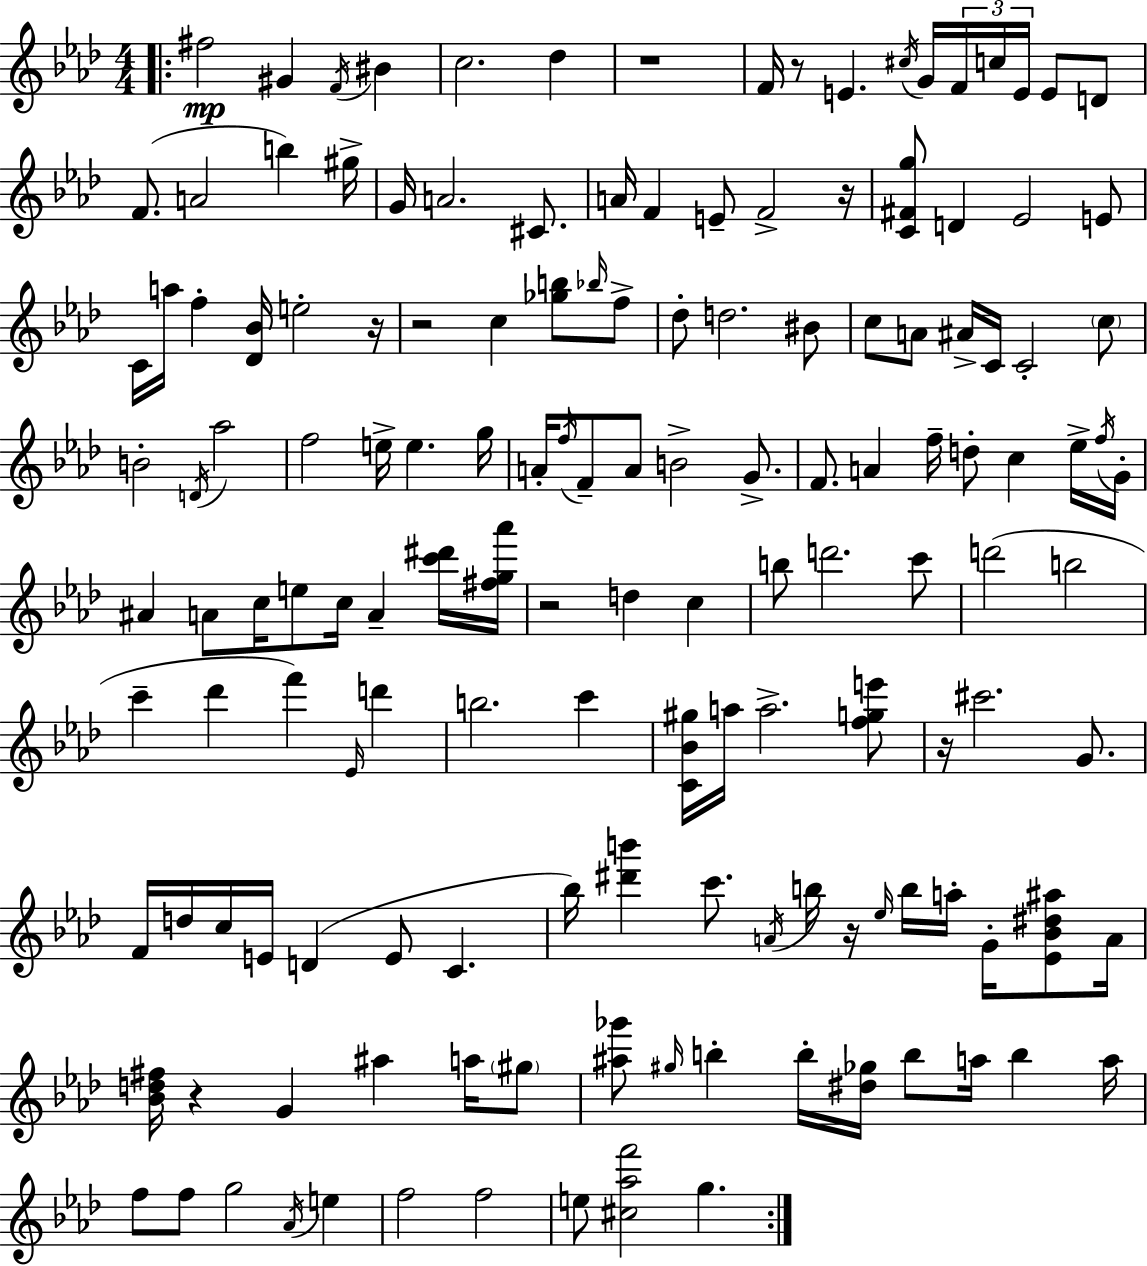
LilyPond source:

{
  \clef treble
  \numericTimeSignature
  \time 4/4
  \key aes \major
  \repeat volta 2 { \bar ".|:" fis''2\mp gis'4 \acciaccatura { f'16 } bis'4 | c''2. des''4 | r1 | f'16 r8 e'4. \acciaccatura { cis''16 } g'16 \tuplet 3/2 { f'16 c''16 e'16 } e'8 d'8 | \break f'8.( a'2 b''4) gis''16-> | g'16 a'2. cis'8. | a'16 f'4 e'8-- f'2-> r16 | <c' fis' g''>8 d'4 ees'2 e'8 | \break c'16 a''16 f''4-. <des' bes'>16 e''2-. r16 | r2 c''4 <ges'' b''>8 \grace { bes''16 } f''8-> | des''8-. d''2. bis'8 | c''8 a'8 ais'16-> c'16 c'2-. \parenthesize c''8 | \break b'2-. \acciaccatura { d'16 } aes''2 | f''2 e''16-> e''4. g''16 | a'16-. \acciaccatura { f''16 } f'8-- a'8 b'2-> g'8.-> | f'8. a'4 f''16-- d''8-. c''4 ees''16-> \acciaccatura { f''16 } g'16-. | \break ais'4 a'8 c''16 e''8 c''16 a'4-- <c''' dis'''>16 <fis'' g'' aes'''>16 | r2 d''4 c''4 | b''8 d'''2. c'''8 | d'''2( b''2 | \break c'''4-- des'''4 f'''4) \grace { ees'16 } d'''4 | b''2. c'''4 | <c' bes' gis''>16 a''16 a''2.-> <f'' g'' e'''>8 | r16 cis'''2. g'8. | \break f'16 d''16 c''16 e'16 d'4( e'8 c'4. | bes''16) <dis''' b'''>4 c'''8. \acciaccatura { a'16 } b''16 r16 \grace { ees''16 } b''16 a''16-. g'16-. <ees' bes' dis'' ais''>8 a'16 | <bes' d'' fis''>16 r4 g'4 ais''4 a''16 \parenthesize gis''8 | <ais'' ges'''>8 \grace { gis''16 } b''4-. b''16-. <dis'' ges''>16 b''8 a''16 b''4 a''16 | \break f''8 f''8 g''2 \acciaccatura { aes'16 } e''4 | f''2 f''2 | e''8 <cis'' aes'' f'''>2 g''4. | }
}